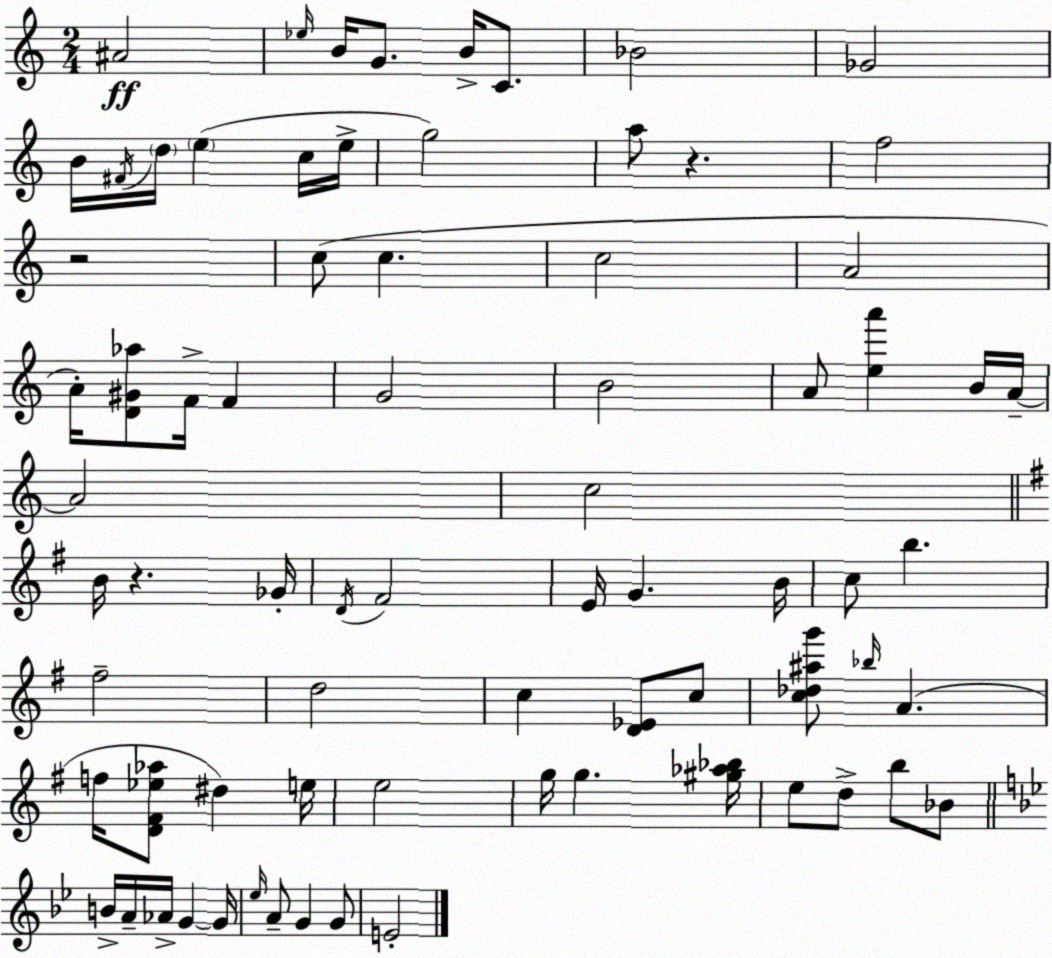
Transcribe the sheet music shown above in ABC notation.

X:1
T:
M:2/4
L:1/8
K:Am
!ff!^A4 | {_e/2} B/2 G3/2 !accent!B/2 C3/2 | _B4 | _G4 |
B/2 {/^F/2} d/2 (e2 c/2 !accent!e/2 | g4) | a z3 | f4 |
z4 | (c c3 | c4 | A4 |
.A/2) [D^G_a] !accent!F/2 F2 | G4 | B4 | A [ea']2 B/2 !tenuto!A/2- |
A4 | c4 ||
K:G
B/2 z3 ._G/2 | {/D/2} F4 | E/2 G3 B/2 | c b3 |
!tenuto!f4 | d4 | c2 [D_E] c | [c_d^ag'] {_b/2} (=A3 |
=f/2 [D^F_e_a] ^d2) =e/2 | e4 | g/2 g3 [^g_a_b]/2 | e !accent!d b _B ||
K:Bb
!accent!=B/2 !tenuto!A/2 !accent!_A/2 G2- G/2 | {e/2} !tenuto!A G2 G | .=E4 |]